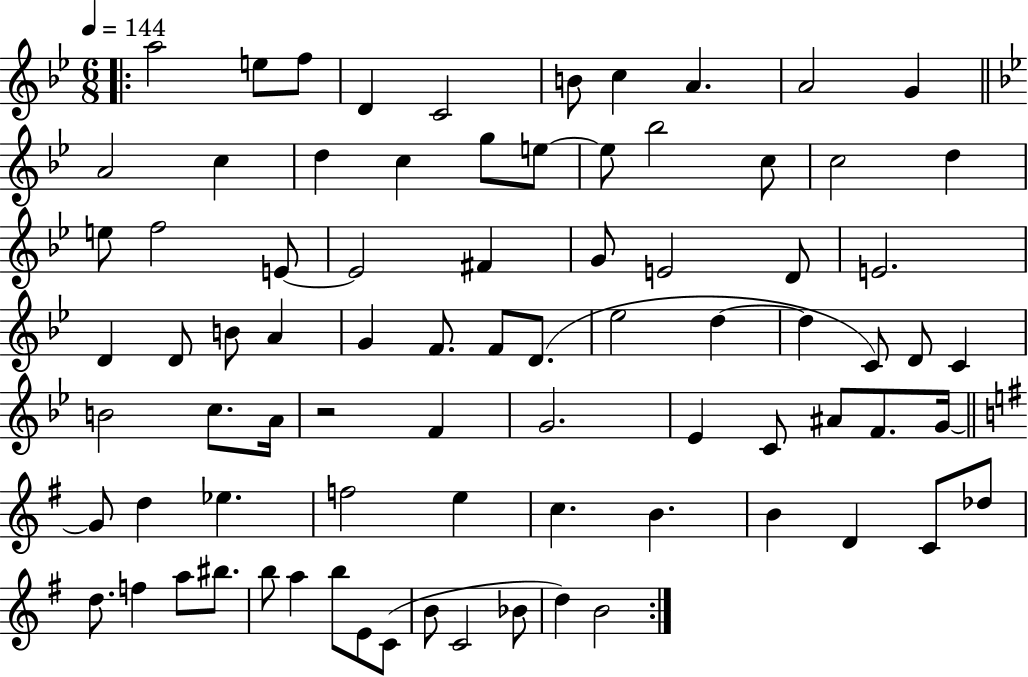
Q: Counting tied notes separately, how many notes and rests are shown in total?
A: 80